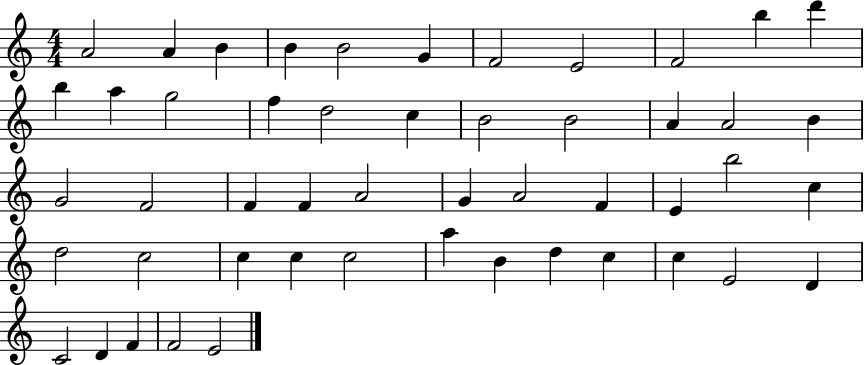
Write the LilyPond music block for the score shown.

{
  \clef treble
  \numericTimeSignature
  \time 4/4
  \key c \major
  a'2 a'4 b'4 | b'4 b'2 g'4 | f'2 e'2 | f'2 b''4 d'''4 | \break b''4 a''4 g''2 | f''4 d''2 c''4 | b'2 b'2 | a'4 a'2 b'4 | \break g'2 f'2 | f'4 f'4 a'2 | g'4 a'2 f'4 | e'4 b''2 c''4 | \break d''2 c''2 | c''4 c''4 c''2 | a''4 b'4 d''4 c''4 | c''4 e'2 d'4 | \break c'2 d'4 f'4 | f'2 e'2 | \bar "|."
}